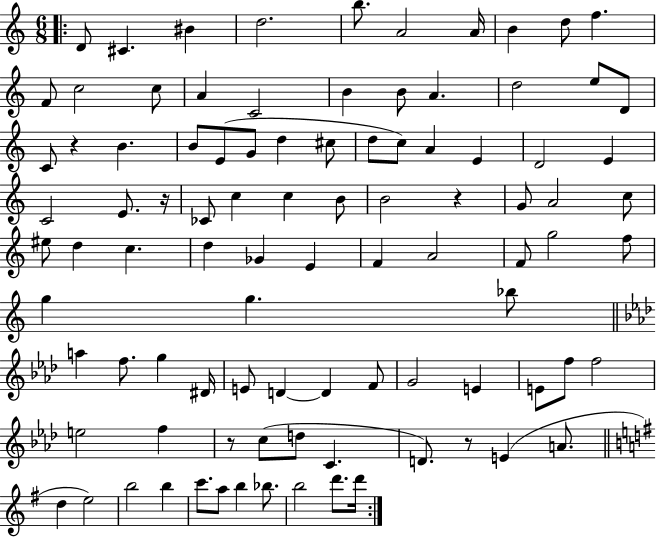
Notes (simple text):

D4/e C#4/q. B#4/q D5/h. B5/e. A4/h A4/s B4/q D5/e F5/q. F4/e C5/h C5/e A4/q C4/h B4/q B4/e A4/q. D5/h E5/e D4/e C4/e R/q B4/q. B4/e E4/e G4/e D5/q C#5/e D5/e C5/e A4/q E4/q D4/h E4/q C4/h E4/e. R/s Cb4/e C5/q C5/q B4/e B4/h R/q G4/e A4/h C5/e E#5/e D5/q C5/q. D5/q Gb4/q E4/q F4/q A4/h F4/e G5/h F5/e G5/q G5/q. Bb5/e A5/q F5/e. G5/q D#4/s E4/e D4/q D4/q F4/e G4/h E4/q E4/e F5/e F5/h E5/h F5/q R/e C5/e D5/e C4/q. D4/e. R/e E4/q A4/e. D5/q E5/h B5/h B5/q C6/e. A5/e B5/q Bb5/e. B5/h D6/e. D6/s